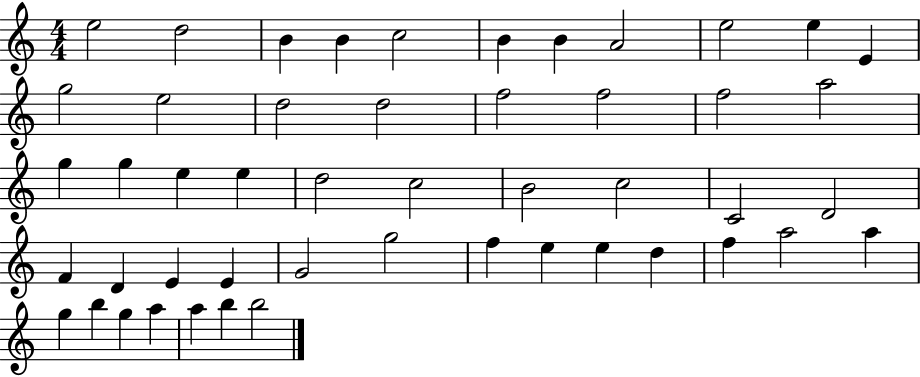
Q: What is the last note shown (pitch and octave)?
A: B5